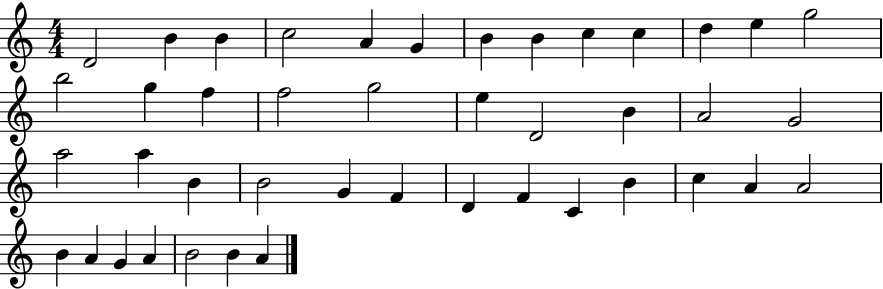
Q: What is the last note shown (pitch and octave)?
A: A4